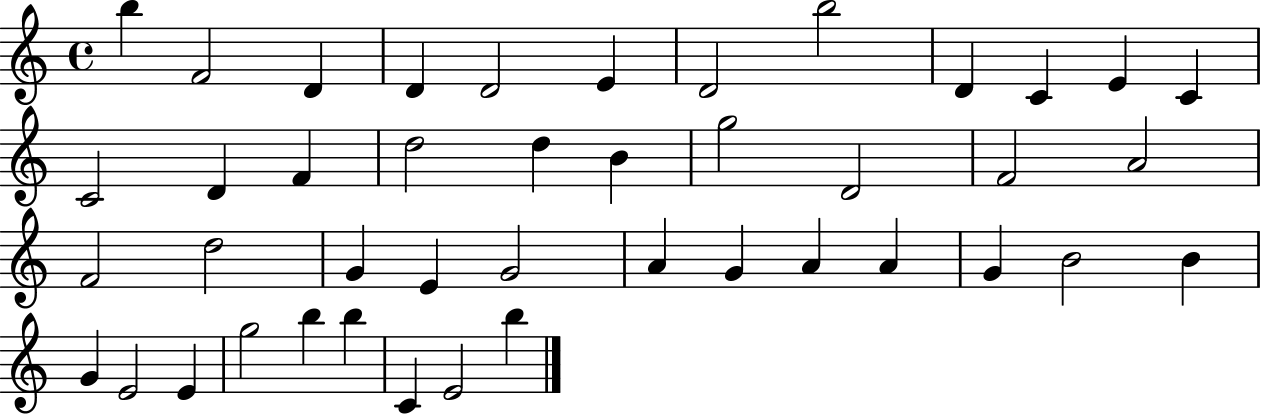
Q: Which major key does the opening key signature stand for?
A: C major